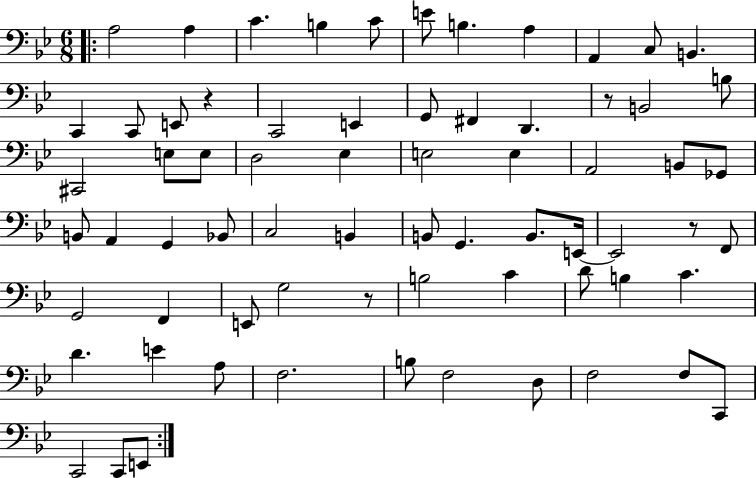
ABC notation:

X:1
T:
M:6/8
L:1/8
K:Bb clef=bass
|: A,4 A,2 | C3 =B,2 C | =E =B,3 A,2 | A,,2 C, =B,,3 |
C,,2 C,, =E,, z2 | C,,4 =E,,2 | G,, ^F,,2 D,,3 | z =B,,4 =B, |
^C,,4 =E, =E, | D,4 E,2 | =E,4 =E,2 | A,,4 =B,, _G,, |
=B,, A,,2 G,,2 _B,, | C,4 =B,,2 | =B,, G,,3 =B,,3/2 =E,,/2- | =E,,4 z F,, |
G,,4 F,,2 | =E,, G,4 z | =B,4 C2 | D =B,2 C3 |
D3 =E2 A, | F,6 | =B, F,4 D, | F,4 F, C,, |
C,,4 C,, =E,, :|